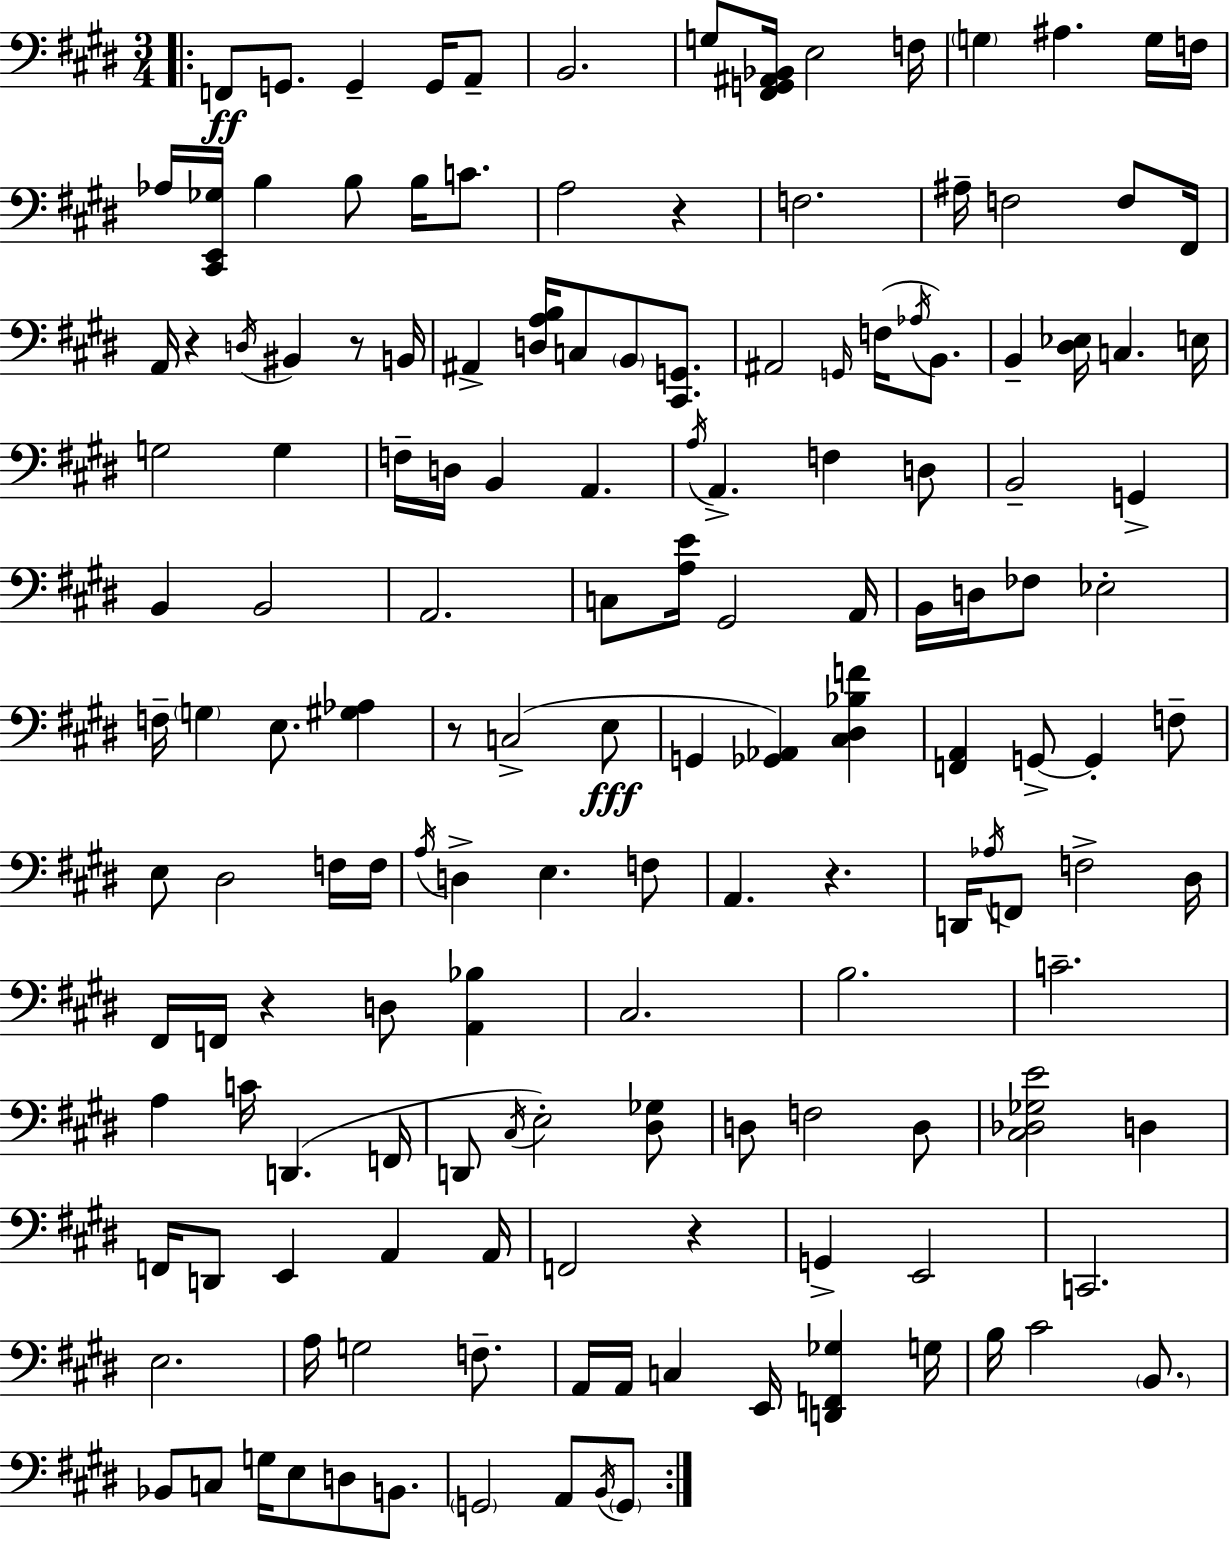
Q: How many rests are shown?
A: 7